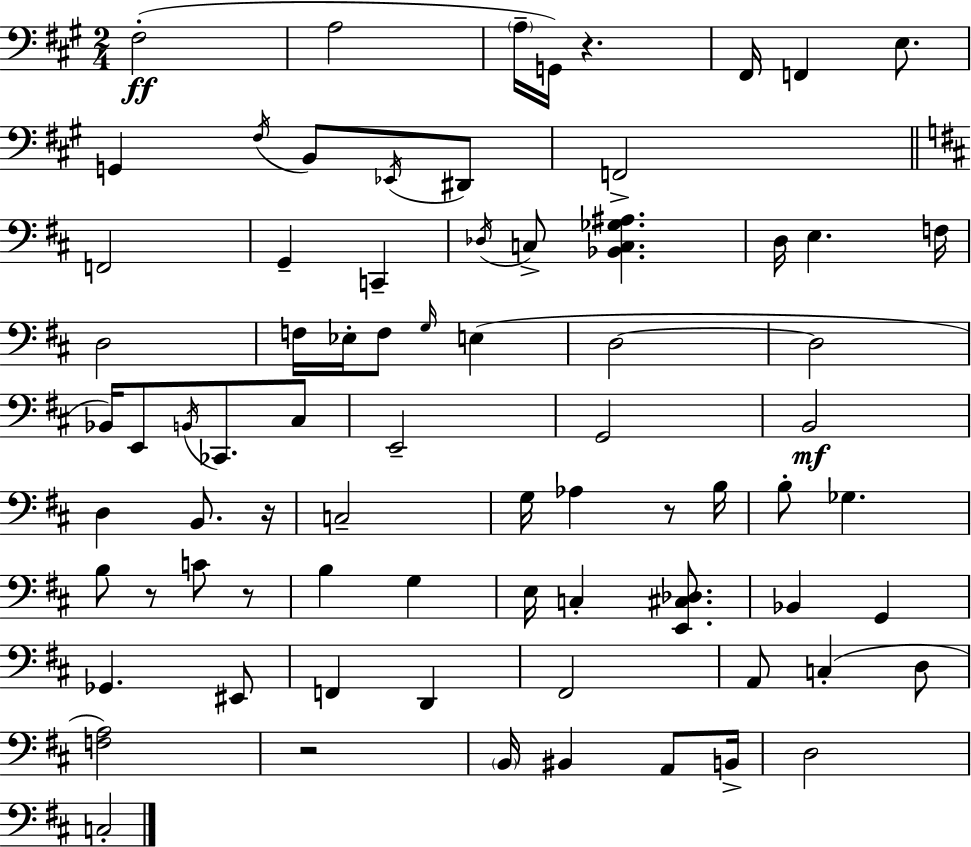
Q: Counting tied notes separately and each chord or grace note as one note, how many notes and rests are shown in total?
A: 76